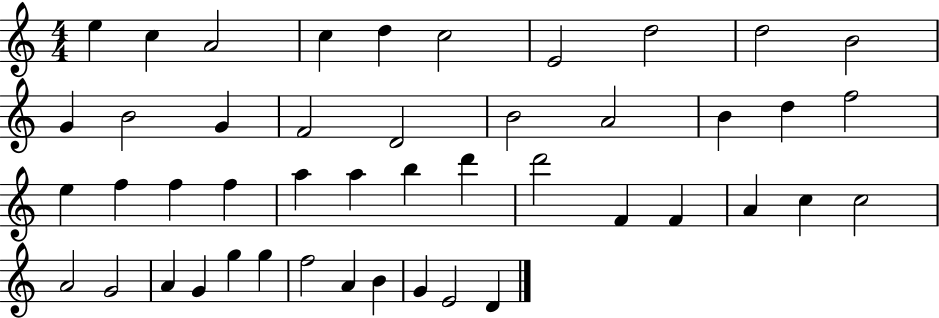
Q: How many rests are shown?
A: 0